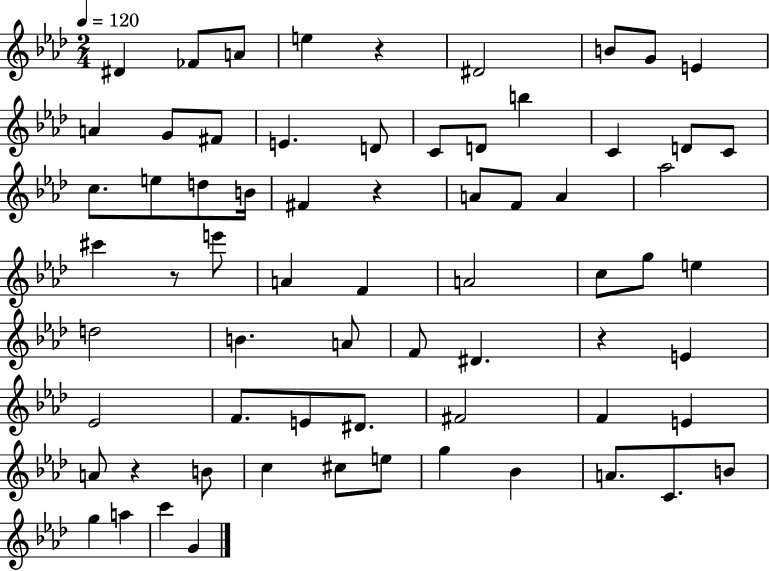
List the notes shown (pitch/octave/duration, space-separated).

D#4/q Fb4/e A4/e E5/q R/q D#4/h B4/e G4/e E4/q A4/q G4/e F#4/e E4/q. D4/e C4/e D4/e B5/q C4/q D4/e C4/e C5/e. E5/e D5/e B4/s F#4/q R/q A4/e F4/e A4/q Ab5/h C#6/q R/e E6/e A4/q F4/q A4/h C5/e G5/e E5/q D5/h B4/q. A4/e F4/e D#4/q. R/q E4/q Eb4/h F4/e. E4/e D#4/e. F#4/h F4/q E4/q A4/e R/q B4/e C5/q C#5/e E5/e G5/q Bb4/q A4/e. C4/e. B4/e G5/q A5/q C6/q G4/q